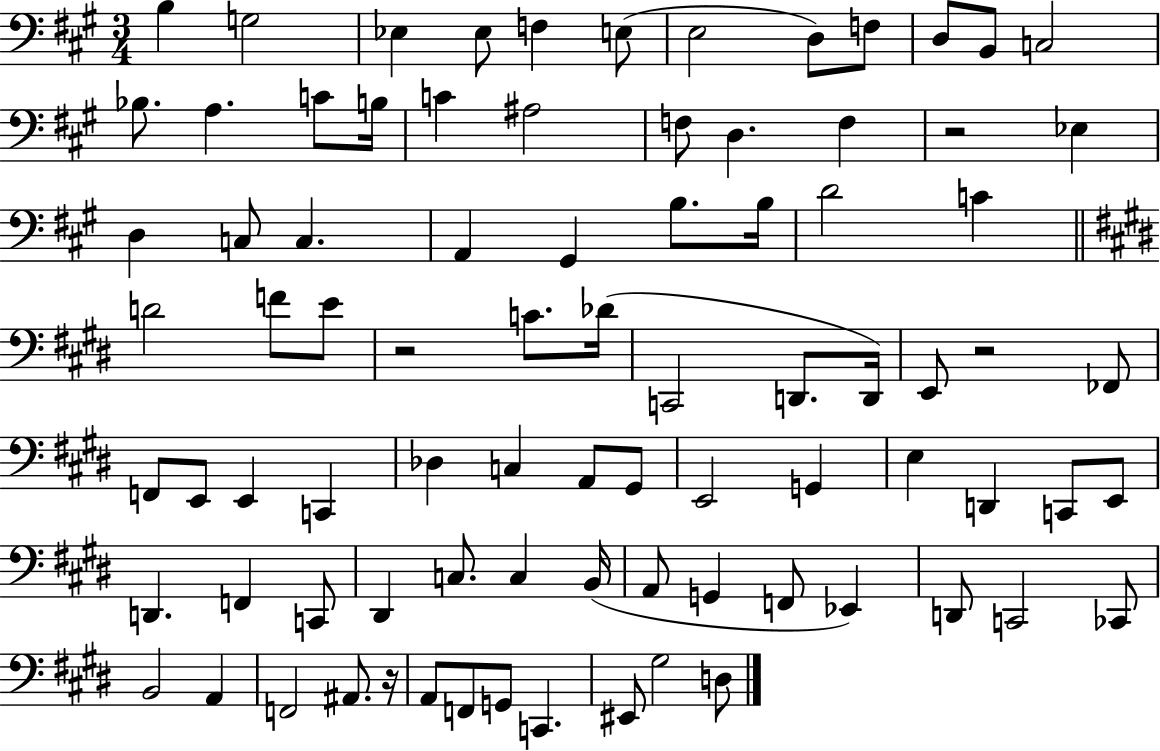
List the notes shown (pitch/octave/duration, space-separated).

B3/q G3/h Eb3/q Eb3/e F3/q E3/e E3/h D3/e F3/e D3/e B2/e C3/h Bb3/e. A3/q. C4/e B3/s C4/q A#3/h F3/e D3/q. F3/q R/h Eb3/q D3/q C3/e C3/q. A2/q G#2/q B3/e. B3/s D4/h C4/q D4/h F4/e E4/e R/h C4/e. Db4/s C2/h D2/e. D2/s E2/e R/h Fb2/e F2/e E2/e E2/q C2/q Db3/q C3/q A2/e G#2/e E2/h G2/q E3/q D2/q C2/e E2/e D2/q. F2/q C2/e D#2/q C3/e. C3/q B2/s A2/e G2/q F2/e Eb2/q D2/e C2/h Cb2/e B2/h A2/q F2/h A#2/e. R/s A2/e F2/e G2/e C2/q. E#2/e G#3/h D3/e